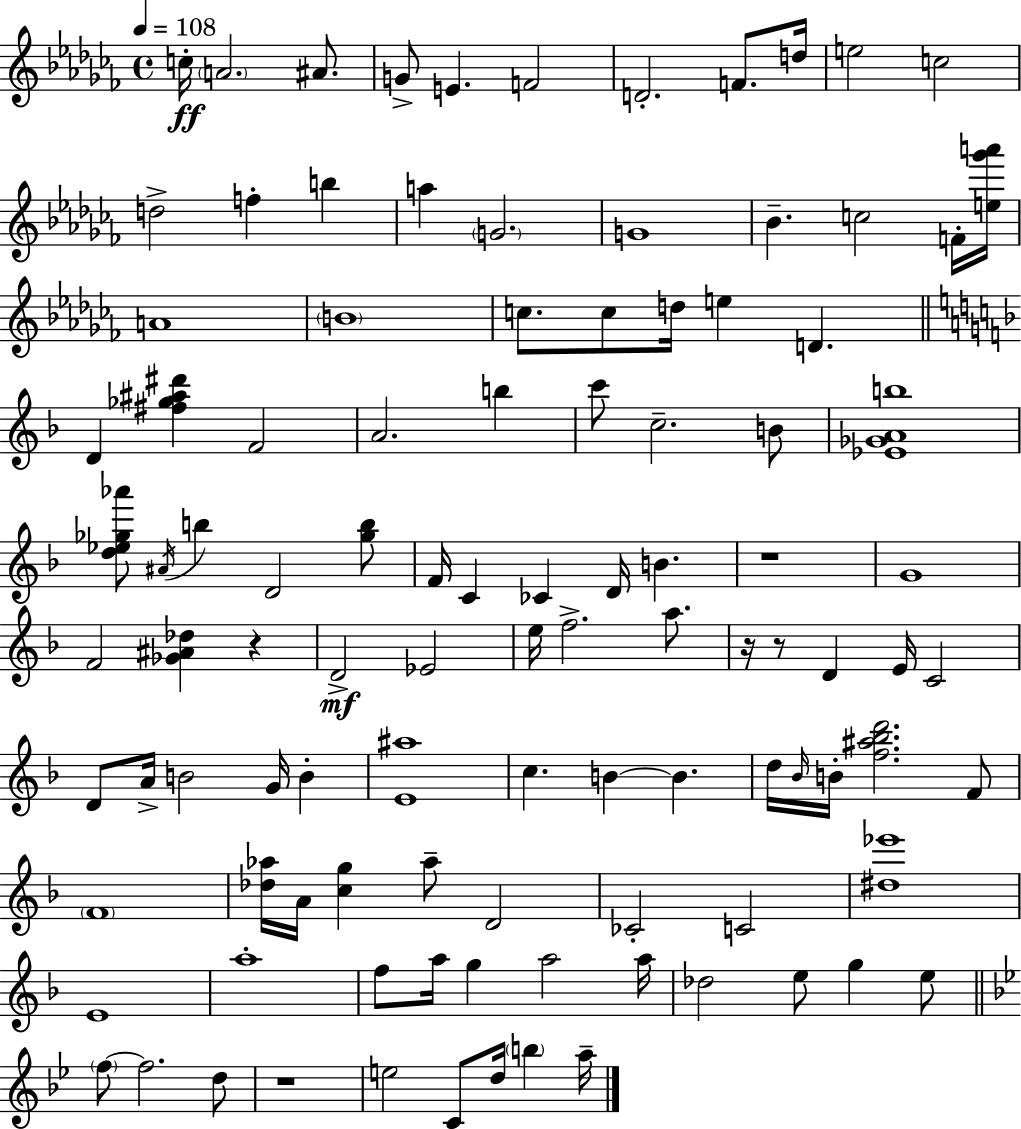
{
  \clef treble
  \time 4/4
  \defaultTimeSignature
  \key aes \minor
  \tempo 4 = 108
  c''16-.\ff \parenthesize a'2. ais'8. | g'8-> e'4. f'2 | d'2.-. f'8. d''16 | e''2 c''2 | \break d''2-> f''4-. b''4 | a''4 \parenthesize g'2. | g'1 | bes'4.-- c''2 f'16-. <e'' ges''' a'''>16 | \break a'1 | \parenthesize b'1 | c''8. c''8 d''16 e''4 d'4. | \bar "||" \break \key f \major d'4 <fis'' ges'' ais'' dis'''>4 f'2 | a'2. b''4 | c'''8 c''2.-- b'8 | <ees' ges' a' b''>1 | \break <d'' ees'' ges'' aes'''>8 \acciaccatura { ais'16 } b''4 d'2 <ges'' b''>8 | f'16 c'4 ces'4 d'16 b'4. | r1 | g'1 | \break f'2 <ges' ais' des''>4 r4 | d'2->\mf ees'2 | e''16 f''2.-> a''8. | r16 r8 d'4 e'16 c'2 | \break d'8 a'16-> b'2 g'16 b'4-. | <e' ais''>1 | c''4. b'4~ b'4. | d''16 \grace { bes'16 } b'16-. <f'' ais'' bes'' d'''>2. f'8 | \break \parenthesize f'1 | <des'' aes''>16 a'16 <c'' g''>4 aes''8-- d'2 | ces'2-. c'2 | <dis'' ees'''>1 | \break e'1 | a''1-. | f''8 a''16 g''4 a''2 a''16 | des''2 e''8 g''4 e''8 | \break \bar "||" \break \key g \minor \parenthesize f''8~ f''2. d''8 | r1 | e''2 c'8 d''16 \parenthesize b''4 a''16-- | \bar "|."
}